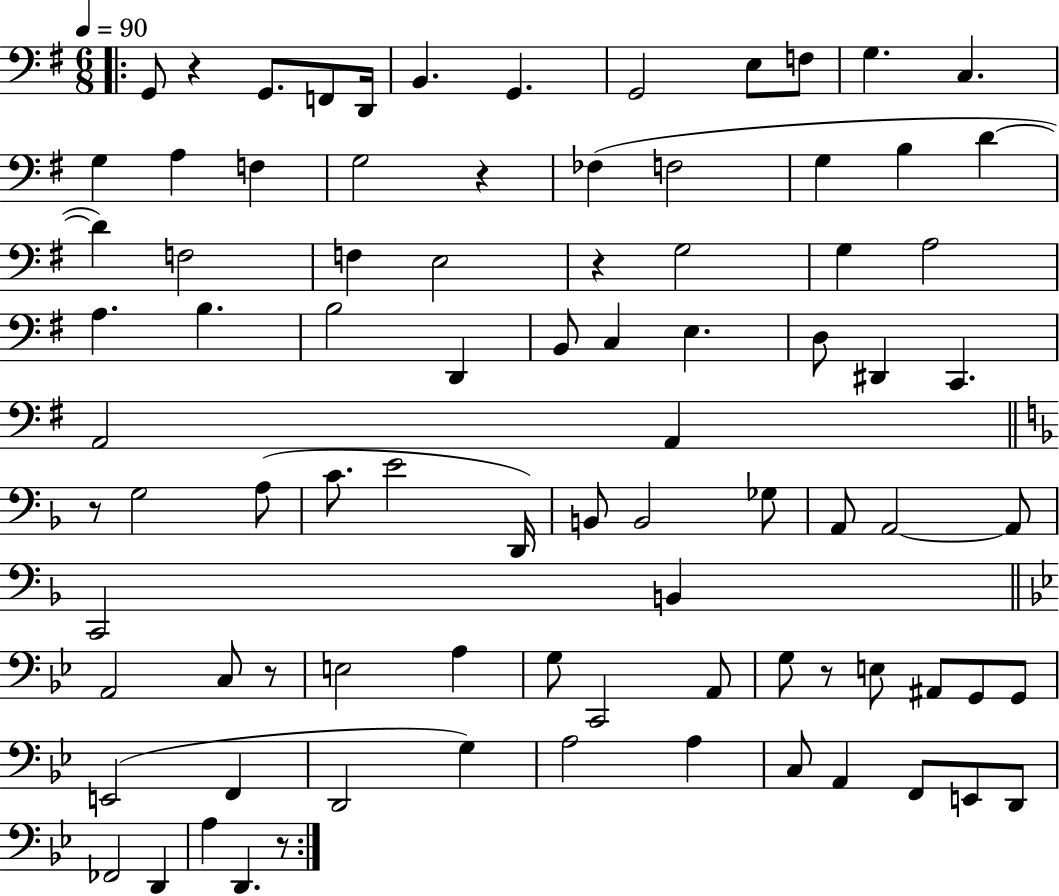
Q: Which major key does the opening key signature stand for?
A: G major